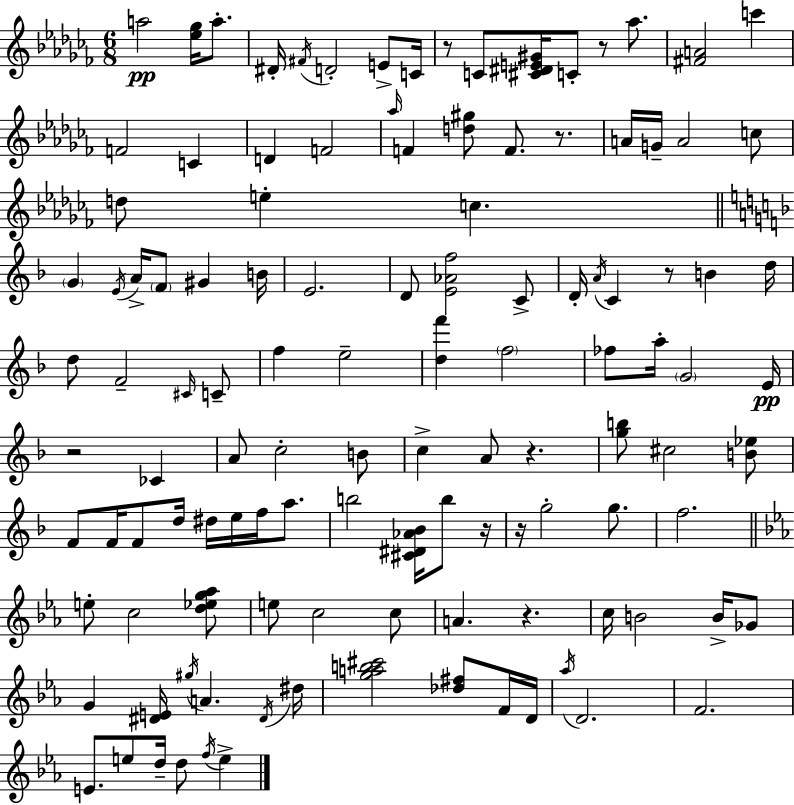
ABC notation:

X:1
T:
M:6/8
L:1/8
K:Abm
!pp!=a4 [eg]/2 .=a3/2 | .^D/2 {/^F/2} .=D4 !accent!=E =C/2 | z =C [^C^D=E^G]/2 .=C z a3/2 | [^F=A]4 =c'2 |
=F4 =C2 | =D2 =F4 | {a/2} =F2 [=d^g] =F3/2 z3/2 | =A/2 !tenuto!=G/2 =A4 =c |
=d .=e2 =c3 ||
K:F
G2 {/E/2} !accent!A/2 F ^G2 =B/2 | E6 | D [E_Af]4 !accent!C | .D/2 {/A/2} C2 z =B2 d/2 |
d !tenuto!F4 {^C/2} !tenuto!=C | f2 !tenuto!e4 | [df']2 f4 | _f .a/2 G4 !pp!E/2 |
z4 _C2 | A .c4 =B | !accent!c2 A z3 | [g=b] ^c4 [=B_e] |
F F/2 F d/2 ^d/2 e/2 f/2 a3/2 | =b4 [^C^D_A_B]/2 =b z/2 | z/2 .g4 g3/2 | f6 ||
K:Eb
.=e c4 [d_ega] | =e c4 c | =A3 z3 | c/2 =B4 !accent!=B/2 _G |
G2 [^D=E]/2 {/^g/2} =A3 {/^D/2} ^d/2 | [g=a=b^c']4 [_d^f] =F/2 =D/2 | {/a/2} D6 | F6 |
=E3/2 =e !tenuto!d/2 d {/f/2} !accent!=e2 |]